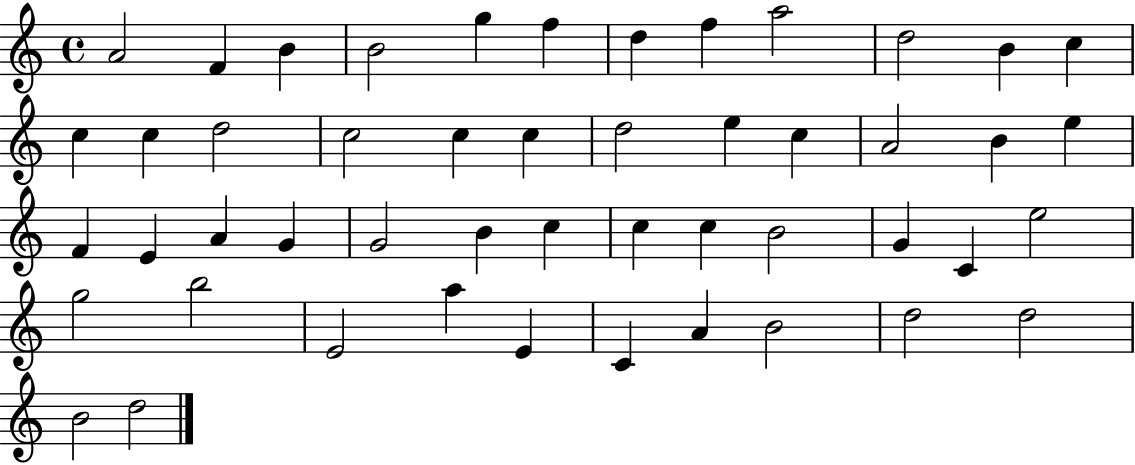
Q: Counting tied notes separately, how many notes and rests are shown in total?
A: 49